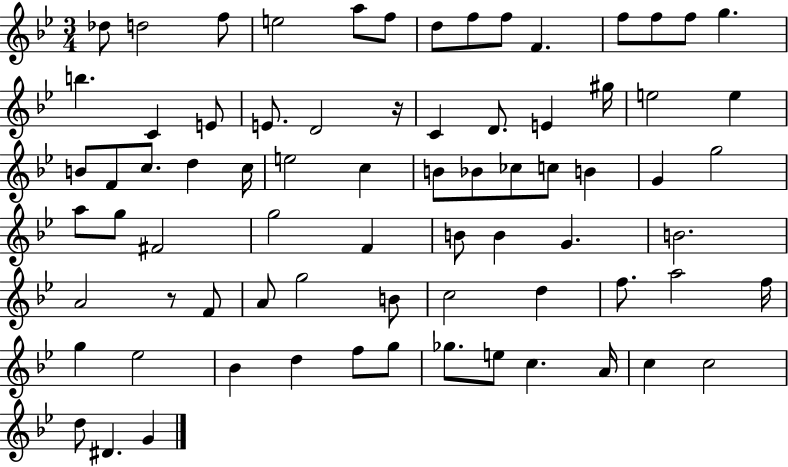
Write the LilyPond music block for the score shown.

{
  \clef treble
  \numericTimeSignature
  \time 3/4
  \key bes \major
  des''8 d''2 f''8 | e''2 a''8 f''8 | d''8 f''8 f''8 f'4. | f''8 f''8 f''8 g''4. | \break b''4. c'4 e'8 | e'8. d'2 r16 | c'4 d'8. e'4 gis''16 | e''2 e''4 | \break b'8 f'8 c''8. d''4 c''16 | e''2 c''4 | b'8 bes'8 ces''8 c''8 b'4 | g'4 g''2 | \break a''8 g''8 fis'2 | g''2 f'4 | b'8 b'4 g'4. | b'2. | \break a'2 r8 f'8 | a'8 g''2 b'8 | c''2 d''4 | f''8. a''2 f''16 | \break g''4 ees''2 | bes'4 d''4 f''8 g''8 | ges''8. e''8 c''4. a'16 | c''4 c''2 | \break d''8 dis'4. g'4 | \bar "|."
}